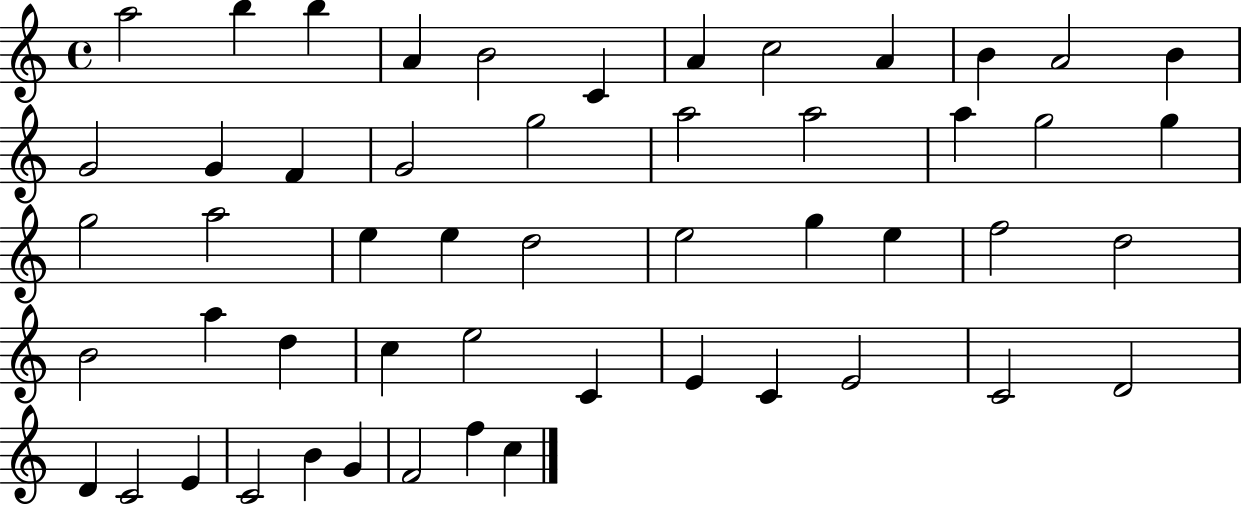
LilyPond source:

{
  \clef treble
  \time 4/4
  \defaultTimeSignature
  \key c \major
  a''2 b''4 b''4 | a'4 b'2 c'4 | a'4 c''2 a'4 | b'4 a'2 b'4 | \break g'2 g'4 f'4 | g'2 g''2 | a''2 a''2 | a''4 g''2 g''4 | \break g''2 a''2 | e''4 e''4 d''2 | e''2 g''4 e''4 | f''2 d''2 | \break b'2 a''4 d''4 | c''4 e''2 c'4 | e'4 c'4 e'2 | c'2 d'2 | \break d'4 c'2 e'4 | c'2 b'4 g'4 | f'2 f''4 c''4 | \bar "|."
}